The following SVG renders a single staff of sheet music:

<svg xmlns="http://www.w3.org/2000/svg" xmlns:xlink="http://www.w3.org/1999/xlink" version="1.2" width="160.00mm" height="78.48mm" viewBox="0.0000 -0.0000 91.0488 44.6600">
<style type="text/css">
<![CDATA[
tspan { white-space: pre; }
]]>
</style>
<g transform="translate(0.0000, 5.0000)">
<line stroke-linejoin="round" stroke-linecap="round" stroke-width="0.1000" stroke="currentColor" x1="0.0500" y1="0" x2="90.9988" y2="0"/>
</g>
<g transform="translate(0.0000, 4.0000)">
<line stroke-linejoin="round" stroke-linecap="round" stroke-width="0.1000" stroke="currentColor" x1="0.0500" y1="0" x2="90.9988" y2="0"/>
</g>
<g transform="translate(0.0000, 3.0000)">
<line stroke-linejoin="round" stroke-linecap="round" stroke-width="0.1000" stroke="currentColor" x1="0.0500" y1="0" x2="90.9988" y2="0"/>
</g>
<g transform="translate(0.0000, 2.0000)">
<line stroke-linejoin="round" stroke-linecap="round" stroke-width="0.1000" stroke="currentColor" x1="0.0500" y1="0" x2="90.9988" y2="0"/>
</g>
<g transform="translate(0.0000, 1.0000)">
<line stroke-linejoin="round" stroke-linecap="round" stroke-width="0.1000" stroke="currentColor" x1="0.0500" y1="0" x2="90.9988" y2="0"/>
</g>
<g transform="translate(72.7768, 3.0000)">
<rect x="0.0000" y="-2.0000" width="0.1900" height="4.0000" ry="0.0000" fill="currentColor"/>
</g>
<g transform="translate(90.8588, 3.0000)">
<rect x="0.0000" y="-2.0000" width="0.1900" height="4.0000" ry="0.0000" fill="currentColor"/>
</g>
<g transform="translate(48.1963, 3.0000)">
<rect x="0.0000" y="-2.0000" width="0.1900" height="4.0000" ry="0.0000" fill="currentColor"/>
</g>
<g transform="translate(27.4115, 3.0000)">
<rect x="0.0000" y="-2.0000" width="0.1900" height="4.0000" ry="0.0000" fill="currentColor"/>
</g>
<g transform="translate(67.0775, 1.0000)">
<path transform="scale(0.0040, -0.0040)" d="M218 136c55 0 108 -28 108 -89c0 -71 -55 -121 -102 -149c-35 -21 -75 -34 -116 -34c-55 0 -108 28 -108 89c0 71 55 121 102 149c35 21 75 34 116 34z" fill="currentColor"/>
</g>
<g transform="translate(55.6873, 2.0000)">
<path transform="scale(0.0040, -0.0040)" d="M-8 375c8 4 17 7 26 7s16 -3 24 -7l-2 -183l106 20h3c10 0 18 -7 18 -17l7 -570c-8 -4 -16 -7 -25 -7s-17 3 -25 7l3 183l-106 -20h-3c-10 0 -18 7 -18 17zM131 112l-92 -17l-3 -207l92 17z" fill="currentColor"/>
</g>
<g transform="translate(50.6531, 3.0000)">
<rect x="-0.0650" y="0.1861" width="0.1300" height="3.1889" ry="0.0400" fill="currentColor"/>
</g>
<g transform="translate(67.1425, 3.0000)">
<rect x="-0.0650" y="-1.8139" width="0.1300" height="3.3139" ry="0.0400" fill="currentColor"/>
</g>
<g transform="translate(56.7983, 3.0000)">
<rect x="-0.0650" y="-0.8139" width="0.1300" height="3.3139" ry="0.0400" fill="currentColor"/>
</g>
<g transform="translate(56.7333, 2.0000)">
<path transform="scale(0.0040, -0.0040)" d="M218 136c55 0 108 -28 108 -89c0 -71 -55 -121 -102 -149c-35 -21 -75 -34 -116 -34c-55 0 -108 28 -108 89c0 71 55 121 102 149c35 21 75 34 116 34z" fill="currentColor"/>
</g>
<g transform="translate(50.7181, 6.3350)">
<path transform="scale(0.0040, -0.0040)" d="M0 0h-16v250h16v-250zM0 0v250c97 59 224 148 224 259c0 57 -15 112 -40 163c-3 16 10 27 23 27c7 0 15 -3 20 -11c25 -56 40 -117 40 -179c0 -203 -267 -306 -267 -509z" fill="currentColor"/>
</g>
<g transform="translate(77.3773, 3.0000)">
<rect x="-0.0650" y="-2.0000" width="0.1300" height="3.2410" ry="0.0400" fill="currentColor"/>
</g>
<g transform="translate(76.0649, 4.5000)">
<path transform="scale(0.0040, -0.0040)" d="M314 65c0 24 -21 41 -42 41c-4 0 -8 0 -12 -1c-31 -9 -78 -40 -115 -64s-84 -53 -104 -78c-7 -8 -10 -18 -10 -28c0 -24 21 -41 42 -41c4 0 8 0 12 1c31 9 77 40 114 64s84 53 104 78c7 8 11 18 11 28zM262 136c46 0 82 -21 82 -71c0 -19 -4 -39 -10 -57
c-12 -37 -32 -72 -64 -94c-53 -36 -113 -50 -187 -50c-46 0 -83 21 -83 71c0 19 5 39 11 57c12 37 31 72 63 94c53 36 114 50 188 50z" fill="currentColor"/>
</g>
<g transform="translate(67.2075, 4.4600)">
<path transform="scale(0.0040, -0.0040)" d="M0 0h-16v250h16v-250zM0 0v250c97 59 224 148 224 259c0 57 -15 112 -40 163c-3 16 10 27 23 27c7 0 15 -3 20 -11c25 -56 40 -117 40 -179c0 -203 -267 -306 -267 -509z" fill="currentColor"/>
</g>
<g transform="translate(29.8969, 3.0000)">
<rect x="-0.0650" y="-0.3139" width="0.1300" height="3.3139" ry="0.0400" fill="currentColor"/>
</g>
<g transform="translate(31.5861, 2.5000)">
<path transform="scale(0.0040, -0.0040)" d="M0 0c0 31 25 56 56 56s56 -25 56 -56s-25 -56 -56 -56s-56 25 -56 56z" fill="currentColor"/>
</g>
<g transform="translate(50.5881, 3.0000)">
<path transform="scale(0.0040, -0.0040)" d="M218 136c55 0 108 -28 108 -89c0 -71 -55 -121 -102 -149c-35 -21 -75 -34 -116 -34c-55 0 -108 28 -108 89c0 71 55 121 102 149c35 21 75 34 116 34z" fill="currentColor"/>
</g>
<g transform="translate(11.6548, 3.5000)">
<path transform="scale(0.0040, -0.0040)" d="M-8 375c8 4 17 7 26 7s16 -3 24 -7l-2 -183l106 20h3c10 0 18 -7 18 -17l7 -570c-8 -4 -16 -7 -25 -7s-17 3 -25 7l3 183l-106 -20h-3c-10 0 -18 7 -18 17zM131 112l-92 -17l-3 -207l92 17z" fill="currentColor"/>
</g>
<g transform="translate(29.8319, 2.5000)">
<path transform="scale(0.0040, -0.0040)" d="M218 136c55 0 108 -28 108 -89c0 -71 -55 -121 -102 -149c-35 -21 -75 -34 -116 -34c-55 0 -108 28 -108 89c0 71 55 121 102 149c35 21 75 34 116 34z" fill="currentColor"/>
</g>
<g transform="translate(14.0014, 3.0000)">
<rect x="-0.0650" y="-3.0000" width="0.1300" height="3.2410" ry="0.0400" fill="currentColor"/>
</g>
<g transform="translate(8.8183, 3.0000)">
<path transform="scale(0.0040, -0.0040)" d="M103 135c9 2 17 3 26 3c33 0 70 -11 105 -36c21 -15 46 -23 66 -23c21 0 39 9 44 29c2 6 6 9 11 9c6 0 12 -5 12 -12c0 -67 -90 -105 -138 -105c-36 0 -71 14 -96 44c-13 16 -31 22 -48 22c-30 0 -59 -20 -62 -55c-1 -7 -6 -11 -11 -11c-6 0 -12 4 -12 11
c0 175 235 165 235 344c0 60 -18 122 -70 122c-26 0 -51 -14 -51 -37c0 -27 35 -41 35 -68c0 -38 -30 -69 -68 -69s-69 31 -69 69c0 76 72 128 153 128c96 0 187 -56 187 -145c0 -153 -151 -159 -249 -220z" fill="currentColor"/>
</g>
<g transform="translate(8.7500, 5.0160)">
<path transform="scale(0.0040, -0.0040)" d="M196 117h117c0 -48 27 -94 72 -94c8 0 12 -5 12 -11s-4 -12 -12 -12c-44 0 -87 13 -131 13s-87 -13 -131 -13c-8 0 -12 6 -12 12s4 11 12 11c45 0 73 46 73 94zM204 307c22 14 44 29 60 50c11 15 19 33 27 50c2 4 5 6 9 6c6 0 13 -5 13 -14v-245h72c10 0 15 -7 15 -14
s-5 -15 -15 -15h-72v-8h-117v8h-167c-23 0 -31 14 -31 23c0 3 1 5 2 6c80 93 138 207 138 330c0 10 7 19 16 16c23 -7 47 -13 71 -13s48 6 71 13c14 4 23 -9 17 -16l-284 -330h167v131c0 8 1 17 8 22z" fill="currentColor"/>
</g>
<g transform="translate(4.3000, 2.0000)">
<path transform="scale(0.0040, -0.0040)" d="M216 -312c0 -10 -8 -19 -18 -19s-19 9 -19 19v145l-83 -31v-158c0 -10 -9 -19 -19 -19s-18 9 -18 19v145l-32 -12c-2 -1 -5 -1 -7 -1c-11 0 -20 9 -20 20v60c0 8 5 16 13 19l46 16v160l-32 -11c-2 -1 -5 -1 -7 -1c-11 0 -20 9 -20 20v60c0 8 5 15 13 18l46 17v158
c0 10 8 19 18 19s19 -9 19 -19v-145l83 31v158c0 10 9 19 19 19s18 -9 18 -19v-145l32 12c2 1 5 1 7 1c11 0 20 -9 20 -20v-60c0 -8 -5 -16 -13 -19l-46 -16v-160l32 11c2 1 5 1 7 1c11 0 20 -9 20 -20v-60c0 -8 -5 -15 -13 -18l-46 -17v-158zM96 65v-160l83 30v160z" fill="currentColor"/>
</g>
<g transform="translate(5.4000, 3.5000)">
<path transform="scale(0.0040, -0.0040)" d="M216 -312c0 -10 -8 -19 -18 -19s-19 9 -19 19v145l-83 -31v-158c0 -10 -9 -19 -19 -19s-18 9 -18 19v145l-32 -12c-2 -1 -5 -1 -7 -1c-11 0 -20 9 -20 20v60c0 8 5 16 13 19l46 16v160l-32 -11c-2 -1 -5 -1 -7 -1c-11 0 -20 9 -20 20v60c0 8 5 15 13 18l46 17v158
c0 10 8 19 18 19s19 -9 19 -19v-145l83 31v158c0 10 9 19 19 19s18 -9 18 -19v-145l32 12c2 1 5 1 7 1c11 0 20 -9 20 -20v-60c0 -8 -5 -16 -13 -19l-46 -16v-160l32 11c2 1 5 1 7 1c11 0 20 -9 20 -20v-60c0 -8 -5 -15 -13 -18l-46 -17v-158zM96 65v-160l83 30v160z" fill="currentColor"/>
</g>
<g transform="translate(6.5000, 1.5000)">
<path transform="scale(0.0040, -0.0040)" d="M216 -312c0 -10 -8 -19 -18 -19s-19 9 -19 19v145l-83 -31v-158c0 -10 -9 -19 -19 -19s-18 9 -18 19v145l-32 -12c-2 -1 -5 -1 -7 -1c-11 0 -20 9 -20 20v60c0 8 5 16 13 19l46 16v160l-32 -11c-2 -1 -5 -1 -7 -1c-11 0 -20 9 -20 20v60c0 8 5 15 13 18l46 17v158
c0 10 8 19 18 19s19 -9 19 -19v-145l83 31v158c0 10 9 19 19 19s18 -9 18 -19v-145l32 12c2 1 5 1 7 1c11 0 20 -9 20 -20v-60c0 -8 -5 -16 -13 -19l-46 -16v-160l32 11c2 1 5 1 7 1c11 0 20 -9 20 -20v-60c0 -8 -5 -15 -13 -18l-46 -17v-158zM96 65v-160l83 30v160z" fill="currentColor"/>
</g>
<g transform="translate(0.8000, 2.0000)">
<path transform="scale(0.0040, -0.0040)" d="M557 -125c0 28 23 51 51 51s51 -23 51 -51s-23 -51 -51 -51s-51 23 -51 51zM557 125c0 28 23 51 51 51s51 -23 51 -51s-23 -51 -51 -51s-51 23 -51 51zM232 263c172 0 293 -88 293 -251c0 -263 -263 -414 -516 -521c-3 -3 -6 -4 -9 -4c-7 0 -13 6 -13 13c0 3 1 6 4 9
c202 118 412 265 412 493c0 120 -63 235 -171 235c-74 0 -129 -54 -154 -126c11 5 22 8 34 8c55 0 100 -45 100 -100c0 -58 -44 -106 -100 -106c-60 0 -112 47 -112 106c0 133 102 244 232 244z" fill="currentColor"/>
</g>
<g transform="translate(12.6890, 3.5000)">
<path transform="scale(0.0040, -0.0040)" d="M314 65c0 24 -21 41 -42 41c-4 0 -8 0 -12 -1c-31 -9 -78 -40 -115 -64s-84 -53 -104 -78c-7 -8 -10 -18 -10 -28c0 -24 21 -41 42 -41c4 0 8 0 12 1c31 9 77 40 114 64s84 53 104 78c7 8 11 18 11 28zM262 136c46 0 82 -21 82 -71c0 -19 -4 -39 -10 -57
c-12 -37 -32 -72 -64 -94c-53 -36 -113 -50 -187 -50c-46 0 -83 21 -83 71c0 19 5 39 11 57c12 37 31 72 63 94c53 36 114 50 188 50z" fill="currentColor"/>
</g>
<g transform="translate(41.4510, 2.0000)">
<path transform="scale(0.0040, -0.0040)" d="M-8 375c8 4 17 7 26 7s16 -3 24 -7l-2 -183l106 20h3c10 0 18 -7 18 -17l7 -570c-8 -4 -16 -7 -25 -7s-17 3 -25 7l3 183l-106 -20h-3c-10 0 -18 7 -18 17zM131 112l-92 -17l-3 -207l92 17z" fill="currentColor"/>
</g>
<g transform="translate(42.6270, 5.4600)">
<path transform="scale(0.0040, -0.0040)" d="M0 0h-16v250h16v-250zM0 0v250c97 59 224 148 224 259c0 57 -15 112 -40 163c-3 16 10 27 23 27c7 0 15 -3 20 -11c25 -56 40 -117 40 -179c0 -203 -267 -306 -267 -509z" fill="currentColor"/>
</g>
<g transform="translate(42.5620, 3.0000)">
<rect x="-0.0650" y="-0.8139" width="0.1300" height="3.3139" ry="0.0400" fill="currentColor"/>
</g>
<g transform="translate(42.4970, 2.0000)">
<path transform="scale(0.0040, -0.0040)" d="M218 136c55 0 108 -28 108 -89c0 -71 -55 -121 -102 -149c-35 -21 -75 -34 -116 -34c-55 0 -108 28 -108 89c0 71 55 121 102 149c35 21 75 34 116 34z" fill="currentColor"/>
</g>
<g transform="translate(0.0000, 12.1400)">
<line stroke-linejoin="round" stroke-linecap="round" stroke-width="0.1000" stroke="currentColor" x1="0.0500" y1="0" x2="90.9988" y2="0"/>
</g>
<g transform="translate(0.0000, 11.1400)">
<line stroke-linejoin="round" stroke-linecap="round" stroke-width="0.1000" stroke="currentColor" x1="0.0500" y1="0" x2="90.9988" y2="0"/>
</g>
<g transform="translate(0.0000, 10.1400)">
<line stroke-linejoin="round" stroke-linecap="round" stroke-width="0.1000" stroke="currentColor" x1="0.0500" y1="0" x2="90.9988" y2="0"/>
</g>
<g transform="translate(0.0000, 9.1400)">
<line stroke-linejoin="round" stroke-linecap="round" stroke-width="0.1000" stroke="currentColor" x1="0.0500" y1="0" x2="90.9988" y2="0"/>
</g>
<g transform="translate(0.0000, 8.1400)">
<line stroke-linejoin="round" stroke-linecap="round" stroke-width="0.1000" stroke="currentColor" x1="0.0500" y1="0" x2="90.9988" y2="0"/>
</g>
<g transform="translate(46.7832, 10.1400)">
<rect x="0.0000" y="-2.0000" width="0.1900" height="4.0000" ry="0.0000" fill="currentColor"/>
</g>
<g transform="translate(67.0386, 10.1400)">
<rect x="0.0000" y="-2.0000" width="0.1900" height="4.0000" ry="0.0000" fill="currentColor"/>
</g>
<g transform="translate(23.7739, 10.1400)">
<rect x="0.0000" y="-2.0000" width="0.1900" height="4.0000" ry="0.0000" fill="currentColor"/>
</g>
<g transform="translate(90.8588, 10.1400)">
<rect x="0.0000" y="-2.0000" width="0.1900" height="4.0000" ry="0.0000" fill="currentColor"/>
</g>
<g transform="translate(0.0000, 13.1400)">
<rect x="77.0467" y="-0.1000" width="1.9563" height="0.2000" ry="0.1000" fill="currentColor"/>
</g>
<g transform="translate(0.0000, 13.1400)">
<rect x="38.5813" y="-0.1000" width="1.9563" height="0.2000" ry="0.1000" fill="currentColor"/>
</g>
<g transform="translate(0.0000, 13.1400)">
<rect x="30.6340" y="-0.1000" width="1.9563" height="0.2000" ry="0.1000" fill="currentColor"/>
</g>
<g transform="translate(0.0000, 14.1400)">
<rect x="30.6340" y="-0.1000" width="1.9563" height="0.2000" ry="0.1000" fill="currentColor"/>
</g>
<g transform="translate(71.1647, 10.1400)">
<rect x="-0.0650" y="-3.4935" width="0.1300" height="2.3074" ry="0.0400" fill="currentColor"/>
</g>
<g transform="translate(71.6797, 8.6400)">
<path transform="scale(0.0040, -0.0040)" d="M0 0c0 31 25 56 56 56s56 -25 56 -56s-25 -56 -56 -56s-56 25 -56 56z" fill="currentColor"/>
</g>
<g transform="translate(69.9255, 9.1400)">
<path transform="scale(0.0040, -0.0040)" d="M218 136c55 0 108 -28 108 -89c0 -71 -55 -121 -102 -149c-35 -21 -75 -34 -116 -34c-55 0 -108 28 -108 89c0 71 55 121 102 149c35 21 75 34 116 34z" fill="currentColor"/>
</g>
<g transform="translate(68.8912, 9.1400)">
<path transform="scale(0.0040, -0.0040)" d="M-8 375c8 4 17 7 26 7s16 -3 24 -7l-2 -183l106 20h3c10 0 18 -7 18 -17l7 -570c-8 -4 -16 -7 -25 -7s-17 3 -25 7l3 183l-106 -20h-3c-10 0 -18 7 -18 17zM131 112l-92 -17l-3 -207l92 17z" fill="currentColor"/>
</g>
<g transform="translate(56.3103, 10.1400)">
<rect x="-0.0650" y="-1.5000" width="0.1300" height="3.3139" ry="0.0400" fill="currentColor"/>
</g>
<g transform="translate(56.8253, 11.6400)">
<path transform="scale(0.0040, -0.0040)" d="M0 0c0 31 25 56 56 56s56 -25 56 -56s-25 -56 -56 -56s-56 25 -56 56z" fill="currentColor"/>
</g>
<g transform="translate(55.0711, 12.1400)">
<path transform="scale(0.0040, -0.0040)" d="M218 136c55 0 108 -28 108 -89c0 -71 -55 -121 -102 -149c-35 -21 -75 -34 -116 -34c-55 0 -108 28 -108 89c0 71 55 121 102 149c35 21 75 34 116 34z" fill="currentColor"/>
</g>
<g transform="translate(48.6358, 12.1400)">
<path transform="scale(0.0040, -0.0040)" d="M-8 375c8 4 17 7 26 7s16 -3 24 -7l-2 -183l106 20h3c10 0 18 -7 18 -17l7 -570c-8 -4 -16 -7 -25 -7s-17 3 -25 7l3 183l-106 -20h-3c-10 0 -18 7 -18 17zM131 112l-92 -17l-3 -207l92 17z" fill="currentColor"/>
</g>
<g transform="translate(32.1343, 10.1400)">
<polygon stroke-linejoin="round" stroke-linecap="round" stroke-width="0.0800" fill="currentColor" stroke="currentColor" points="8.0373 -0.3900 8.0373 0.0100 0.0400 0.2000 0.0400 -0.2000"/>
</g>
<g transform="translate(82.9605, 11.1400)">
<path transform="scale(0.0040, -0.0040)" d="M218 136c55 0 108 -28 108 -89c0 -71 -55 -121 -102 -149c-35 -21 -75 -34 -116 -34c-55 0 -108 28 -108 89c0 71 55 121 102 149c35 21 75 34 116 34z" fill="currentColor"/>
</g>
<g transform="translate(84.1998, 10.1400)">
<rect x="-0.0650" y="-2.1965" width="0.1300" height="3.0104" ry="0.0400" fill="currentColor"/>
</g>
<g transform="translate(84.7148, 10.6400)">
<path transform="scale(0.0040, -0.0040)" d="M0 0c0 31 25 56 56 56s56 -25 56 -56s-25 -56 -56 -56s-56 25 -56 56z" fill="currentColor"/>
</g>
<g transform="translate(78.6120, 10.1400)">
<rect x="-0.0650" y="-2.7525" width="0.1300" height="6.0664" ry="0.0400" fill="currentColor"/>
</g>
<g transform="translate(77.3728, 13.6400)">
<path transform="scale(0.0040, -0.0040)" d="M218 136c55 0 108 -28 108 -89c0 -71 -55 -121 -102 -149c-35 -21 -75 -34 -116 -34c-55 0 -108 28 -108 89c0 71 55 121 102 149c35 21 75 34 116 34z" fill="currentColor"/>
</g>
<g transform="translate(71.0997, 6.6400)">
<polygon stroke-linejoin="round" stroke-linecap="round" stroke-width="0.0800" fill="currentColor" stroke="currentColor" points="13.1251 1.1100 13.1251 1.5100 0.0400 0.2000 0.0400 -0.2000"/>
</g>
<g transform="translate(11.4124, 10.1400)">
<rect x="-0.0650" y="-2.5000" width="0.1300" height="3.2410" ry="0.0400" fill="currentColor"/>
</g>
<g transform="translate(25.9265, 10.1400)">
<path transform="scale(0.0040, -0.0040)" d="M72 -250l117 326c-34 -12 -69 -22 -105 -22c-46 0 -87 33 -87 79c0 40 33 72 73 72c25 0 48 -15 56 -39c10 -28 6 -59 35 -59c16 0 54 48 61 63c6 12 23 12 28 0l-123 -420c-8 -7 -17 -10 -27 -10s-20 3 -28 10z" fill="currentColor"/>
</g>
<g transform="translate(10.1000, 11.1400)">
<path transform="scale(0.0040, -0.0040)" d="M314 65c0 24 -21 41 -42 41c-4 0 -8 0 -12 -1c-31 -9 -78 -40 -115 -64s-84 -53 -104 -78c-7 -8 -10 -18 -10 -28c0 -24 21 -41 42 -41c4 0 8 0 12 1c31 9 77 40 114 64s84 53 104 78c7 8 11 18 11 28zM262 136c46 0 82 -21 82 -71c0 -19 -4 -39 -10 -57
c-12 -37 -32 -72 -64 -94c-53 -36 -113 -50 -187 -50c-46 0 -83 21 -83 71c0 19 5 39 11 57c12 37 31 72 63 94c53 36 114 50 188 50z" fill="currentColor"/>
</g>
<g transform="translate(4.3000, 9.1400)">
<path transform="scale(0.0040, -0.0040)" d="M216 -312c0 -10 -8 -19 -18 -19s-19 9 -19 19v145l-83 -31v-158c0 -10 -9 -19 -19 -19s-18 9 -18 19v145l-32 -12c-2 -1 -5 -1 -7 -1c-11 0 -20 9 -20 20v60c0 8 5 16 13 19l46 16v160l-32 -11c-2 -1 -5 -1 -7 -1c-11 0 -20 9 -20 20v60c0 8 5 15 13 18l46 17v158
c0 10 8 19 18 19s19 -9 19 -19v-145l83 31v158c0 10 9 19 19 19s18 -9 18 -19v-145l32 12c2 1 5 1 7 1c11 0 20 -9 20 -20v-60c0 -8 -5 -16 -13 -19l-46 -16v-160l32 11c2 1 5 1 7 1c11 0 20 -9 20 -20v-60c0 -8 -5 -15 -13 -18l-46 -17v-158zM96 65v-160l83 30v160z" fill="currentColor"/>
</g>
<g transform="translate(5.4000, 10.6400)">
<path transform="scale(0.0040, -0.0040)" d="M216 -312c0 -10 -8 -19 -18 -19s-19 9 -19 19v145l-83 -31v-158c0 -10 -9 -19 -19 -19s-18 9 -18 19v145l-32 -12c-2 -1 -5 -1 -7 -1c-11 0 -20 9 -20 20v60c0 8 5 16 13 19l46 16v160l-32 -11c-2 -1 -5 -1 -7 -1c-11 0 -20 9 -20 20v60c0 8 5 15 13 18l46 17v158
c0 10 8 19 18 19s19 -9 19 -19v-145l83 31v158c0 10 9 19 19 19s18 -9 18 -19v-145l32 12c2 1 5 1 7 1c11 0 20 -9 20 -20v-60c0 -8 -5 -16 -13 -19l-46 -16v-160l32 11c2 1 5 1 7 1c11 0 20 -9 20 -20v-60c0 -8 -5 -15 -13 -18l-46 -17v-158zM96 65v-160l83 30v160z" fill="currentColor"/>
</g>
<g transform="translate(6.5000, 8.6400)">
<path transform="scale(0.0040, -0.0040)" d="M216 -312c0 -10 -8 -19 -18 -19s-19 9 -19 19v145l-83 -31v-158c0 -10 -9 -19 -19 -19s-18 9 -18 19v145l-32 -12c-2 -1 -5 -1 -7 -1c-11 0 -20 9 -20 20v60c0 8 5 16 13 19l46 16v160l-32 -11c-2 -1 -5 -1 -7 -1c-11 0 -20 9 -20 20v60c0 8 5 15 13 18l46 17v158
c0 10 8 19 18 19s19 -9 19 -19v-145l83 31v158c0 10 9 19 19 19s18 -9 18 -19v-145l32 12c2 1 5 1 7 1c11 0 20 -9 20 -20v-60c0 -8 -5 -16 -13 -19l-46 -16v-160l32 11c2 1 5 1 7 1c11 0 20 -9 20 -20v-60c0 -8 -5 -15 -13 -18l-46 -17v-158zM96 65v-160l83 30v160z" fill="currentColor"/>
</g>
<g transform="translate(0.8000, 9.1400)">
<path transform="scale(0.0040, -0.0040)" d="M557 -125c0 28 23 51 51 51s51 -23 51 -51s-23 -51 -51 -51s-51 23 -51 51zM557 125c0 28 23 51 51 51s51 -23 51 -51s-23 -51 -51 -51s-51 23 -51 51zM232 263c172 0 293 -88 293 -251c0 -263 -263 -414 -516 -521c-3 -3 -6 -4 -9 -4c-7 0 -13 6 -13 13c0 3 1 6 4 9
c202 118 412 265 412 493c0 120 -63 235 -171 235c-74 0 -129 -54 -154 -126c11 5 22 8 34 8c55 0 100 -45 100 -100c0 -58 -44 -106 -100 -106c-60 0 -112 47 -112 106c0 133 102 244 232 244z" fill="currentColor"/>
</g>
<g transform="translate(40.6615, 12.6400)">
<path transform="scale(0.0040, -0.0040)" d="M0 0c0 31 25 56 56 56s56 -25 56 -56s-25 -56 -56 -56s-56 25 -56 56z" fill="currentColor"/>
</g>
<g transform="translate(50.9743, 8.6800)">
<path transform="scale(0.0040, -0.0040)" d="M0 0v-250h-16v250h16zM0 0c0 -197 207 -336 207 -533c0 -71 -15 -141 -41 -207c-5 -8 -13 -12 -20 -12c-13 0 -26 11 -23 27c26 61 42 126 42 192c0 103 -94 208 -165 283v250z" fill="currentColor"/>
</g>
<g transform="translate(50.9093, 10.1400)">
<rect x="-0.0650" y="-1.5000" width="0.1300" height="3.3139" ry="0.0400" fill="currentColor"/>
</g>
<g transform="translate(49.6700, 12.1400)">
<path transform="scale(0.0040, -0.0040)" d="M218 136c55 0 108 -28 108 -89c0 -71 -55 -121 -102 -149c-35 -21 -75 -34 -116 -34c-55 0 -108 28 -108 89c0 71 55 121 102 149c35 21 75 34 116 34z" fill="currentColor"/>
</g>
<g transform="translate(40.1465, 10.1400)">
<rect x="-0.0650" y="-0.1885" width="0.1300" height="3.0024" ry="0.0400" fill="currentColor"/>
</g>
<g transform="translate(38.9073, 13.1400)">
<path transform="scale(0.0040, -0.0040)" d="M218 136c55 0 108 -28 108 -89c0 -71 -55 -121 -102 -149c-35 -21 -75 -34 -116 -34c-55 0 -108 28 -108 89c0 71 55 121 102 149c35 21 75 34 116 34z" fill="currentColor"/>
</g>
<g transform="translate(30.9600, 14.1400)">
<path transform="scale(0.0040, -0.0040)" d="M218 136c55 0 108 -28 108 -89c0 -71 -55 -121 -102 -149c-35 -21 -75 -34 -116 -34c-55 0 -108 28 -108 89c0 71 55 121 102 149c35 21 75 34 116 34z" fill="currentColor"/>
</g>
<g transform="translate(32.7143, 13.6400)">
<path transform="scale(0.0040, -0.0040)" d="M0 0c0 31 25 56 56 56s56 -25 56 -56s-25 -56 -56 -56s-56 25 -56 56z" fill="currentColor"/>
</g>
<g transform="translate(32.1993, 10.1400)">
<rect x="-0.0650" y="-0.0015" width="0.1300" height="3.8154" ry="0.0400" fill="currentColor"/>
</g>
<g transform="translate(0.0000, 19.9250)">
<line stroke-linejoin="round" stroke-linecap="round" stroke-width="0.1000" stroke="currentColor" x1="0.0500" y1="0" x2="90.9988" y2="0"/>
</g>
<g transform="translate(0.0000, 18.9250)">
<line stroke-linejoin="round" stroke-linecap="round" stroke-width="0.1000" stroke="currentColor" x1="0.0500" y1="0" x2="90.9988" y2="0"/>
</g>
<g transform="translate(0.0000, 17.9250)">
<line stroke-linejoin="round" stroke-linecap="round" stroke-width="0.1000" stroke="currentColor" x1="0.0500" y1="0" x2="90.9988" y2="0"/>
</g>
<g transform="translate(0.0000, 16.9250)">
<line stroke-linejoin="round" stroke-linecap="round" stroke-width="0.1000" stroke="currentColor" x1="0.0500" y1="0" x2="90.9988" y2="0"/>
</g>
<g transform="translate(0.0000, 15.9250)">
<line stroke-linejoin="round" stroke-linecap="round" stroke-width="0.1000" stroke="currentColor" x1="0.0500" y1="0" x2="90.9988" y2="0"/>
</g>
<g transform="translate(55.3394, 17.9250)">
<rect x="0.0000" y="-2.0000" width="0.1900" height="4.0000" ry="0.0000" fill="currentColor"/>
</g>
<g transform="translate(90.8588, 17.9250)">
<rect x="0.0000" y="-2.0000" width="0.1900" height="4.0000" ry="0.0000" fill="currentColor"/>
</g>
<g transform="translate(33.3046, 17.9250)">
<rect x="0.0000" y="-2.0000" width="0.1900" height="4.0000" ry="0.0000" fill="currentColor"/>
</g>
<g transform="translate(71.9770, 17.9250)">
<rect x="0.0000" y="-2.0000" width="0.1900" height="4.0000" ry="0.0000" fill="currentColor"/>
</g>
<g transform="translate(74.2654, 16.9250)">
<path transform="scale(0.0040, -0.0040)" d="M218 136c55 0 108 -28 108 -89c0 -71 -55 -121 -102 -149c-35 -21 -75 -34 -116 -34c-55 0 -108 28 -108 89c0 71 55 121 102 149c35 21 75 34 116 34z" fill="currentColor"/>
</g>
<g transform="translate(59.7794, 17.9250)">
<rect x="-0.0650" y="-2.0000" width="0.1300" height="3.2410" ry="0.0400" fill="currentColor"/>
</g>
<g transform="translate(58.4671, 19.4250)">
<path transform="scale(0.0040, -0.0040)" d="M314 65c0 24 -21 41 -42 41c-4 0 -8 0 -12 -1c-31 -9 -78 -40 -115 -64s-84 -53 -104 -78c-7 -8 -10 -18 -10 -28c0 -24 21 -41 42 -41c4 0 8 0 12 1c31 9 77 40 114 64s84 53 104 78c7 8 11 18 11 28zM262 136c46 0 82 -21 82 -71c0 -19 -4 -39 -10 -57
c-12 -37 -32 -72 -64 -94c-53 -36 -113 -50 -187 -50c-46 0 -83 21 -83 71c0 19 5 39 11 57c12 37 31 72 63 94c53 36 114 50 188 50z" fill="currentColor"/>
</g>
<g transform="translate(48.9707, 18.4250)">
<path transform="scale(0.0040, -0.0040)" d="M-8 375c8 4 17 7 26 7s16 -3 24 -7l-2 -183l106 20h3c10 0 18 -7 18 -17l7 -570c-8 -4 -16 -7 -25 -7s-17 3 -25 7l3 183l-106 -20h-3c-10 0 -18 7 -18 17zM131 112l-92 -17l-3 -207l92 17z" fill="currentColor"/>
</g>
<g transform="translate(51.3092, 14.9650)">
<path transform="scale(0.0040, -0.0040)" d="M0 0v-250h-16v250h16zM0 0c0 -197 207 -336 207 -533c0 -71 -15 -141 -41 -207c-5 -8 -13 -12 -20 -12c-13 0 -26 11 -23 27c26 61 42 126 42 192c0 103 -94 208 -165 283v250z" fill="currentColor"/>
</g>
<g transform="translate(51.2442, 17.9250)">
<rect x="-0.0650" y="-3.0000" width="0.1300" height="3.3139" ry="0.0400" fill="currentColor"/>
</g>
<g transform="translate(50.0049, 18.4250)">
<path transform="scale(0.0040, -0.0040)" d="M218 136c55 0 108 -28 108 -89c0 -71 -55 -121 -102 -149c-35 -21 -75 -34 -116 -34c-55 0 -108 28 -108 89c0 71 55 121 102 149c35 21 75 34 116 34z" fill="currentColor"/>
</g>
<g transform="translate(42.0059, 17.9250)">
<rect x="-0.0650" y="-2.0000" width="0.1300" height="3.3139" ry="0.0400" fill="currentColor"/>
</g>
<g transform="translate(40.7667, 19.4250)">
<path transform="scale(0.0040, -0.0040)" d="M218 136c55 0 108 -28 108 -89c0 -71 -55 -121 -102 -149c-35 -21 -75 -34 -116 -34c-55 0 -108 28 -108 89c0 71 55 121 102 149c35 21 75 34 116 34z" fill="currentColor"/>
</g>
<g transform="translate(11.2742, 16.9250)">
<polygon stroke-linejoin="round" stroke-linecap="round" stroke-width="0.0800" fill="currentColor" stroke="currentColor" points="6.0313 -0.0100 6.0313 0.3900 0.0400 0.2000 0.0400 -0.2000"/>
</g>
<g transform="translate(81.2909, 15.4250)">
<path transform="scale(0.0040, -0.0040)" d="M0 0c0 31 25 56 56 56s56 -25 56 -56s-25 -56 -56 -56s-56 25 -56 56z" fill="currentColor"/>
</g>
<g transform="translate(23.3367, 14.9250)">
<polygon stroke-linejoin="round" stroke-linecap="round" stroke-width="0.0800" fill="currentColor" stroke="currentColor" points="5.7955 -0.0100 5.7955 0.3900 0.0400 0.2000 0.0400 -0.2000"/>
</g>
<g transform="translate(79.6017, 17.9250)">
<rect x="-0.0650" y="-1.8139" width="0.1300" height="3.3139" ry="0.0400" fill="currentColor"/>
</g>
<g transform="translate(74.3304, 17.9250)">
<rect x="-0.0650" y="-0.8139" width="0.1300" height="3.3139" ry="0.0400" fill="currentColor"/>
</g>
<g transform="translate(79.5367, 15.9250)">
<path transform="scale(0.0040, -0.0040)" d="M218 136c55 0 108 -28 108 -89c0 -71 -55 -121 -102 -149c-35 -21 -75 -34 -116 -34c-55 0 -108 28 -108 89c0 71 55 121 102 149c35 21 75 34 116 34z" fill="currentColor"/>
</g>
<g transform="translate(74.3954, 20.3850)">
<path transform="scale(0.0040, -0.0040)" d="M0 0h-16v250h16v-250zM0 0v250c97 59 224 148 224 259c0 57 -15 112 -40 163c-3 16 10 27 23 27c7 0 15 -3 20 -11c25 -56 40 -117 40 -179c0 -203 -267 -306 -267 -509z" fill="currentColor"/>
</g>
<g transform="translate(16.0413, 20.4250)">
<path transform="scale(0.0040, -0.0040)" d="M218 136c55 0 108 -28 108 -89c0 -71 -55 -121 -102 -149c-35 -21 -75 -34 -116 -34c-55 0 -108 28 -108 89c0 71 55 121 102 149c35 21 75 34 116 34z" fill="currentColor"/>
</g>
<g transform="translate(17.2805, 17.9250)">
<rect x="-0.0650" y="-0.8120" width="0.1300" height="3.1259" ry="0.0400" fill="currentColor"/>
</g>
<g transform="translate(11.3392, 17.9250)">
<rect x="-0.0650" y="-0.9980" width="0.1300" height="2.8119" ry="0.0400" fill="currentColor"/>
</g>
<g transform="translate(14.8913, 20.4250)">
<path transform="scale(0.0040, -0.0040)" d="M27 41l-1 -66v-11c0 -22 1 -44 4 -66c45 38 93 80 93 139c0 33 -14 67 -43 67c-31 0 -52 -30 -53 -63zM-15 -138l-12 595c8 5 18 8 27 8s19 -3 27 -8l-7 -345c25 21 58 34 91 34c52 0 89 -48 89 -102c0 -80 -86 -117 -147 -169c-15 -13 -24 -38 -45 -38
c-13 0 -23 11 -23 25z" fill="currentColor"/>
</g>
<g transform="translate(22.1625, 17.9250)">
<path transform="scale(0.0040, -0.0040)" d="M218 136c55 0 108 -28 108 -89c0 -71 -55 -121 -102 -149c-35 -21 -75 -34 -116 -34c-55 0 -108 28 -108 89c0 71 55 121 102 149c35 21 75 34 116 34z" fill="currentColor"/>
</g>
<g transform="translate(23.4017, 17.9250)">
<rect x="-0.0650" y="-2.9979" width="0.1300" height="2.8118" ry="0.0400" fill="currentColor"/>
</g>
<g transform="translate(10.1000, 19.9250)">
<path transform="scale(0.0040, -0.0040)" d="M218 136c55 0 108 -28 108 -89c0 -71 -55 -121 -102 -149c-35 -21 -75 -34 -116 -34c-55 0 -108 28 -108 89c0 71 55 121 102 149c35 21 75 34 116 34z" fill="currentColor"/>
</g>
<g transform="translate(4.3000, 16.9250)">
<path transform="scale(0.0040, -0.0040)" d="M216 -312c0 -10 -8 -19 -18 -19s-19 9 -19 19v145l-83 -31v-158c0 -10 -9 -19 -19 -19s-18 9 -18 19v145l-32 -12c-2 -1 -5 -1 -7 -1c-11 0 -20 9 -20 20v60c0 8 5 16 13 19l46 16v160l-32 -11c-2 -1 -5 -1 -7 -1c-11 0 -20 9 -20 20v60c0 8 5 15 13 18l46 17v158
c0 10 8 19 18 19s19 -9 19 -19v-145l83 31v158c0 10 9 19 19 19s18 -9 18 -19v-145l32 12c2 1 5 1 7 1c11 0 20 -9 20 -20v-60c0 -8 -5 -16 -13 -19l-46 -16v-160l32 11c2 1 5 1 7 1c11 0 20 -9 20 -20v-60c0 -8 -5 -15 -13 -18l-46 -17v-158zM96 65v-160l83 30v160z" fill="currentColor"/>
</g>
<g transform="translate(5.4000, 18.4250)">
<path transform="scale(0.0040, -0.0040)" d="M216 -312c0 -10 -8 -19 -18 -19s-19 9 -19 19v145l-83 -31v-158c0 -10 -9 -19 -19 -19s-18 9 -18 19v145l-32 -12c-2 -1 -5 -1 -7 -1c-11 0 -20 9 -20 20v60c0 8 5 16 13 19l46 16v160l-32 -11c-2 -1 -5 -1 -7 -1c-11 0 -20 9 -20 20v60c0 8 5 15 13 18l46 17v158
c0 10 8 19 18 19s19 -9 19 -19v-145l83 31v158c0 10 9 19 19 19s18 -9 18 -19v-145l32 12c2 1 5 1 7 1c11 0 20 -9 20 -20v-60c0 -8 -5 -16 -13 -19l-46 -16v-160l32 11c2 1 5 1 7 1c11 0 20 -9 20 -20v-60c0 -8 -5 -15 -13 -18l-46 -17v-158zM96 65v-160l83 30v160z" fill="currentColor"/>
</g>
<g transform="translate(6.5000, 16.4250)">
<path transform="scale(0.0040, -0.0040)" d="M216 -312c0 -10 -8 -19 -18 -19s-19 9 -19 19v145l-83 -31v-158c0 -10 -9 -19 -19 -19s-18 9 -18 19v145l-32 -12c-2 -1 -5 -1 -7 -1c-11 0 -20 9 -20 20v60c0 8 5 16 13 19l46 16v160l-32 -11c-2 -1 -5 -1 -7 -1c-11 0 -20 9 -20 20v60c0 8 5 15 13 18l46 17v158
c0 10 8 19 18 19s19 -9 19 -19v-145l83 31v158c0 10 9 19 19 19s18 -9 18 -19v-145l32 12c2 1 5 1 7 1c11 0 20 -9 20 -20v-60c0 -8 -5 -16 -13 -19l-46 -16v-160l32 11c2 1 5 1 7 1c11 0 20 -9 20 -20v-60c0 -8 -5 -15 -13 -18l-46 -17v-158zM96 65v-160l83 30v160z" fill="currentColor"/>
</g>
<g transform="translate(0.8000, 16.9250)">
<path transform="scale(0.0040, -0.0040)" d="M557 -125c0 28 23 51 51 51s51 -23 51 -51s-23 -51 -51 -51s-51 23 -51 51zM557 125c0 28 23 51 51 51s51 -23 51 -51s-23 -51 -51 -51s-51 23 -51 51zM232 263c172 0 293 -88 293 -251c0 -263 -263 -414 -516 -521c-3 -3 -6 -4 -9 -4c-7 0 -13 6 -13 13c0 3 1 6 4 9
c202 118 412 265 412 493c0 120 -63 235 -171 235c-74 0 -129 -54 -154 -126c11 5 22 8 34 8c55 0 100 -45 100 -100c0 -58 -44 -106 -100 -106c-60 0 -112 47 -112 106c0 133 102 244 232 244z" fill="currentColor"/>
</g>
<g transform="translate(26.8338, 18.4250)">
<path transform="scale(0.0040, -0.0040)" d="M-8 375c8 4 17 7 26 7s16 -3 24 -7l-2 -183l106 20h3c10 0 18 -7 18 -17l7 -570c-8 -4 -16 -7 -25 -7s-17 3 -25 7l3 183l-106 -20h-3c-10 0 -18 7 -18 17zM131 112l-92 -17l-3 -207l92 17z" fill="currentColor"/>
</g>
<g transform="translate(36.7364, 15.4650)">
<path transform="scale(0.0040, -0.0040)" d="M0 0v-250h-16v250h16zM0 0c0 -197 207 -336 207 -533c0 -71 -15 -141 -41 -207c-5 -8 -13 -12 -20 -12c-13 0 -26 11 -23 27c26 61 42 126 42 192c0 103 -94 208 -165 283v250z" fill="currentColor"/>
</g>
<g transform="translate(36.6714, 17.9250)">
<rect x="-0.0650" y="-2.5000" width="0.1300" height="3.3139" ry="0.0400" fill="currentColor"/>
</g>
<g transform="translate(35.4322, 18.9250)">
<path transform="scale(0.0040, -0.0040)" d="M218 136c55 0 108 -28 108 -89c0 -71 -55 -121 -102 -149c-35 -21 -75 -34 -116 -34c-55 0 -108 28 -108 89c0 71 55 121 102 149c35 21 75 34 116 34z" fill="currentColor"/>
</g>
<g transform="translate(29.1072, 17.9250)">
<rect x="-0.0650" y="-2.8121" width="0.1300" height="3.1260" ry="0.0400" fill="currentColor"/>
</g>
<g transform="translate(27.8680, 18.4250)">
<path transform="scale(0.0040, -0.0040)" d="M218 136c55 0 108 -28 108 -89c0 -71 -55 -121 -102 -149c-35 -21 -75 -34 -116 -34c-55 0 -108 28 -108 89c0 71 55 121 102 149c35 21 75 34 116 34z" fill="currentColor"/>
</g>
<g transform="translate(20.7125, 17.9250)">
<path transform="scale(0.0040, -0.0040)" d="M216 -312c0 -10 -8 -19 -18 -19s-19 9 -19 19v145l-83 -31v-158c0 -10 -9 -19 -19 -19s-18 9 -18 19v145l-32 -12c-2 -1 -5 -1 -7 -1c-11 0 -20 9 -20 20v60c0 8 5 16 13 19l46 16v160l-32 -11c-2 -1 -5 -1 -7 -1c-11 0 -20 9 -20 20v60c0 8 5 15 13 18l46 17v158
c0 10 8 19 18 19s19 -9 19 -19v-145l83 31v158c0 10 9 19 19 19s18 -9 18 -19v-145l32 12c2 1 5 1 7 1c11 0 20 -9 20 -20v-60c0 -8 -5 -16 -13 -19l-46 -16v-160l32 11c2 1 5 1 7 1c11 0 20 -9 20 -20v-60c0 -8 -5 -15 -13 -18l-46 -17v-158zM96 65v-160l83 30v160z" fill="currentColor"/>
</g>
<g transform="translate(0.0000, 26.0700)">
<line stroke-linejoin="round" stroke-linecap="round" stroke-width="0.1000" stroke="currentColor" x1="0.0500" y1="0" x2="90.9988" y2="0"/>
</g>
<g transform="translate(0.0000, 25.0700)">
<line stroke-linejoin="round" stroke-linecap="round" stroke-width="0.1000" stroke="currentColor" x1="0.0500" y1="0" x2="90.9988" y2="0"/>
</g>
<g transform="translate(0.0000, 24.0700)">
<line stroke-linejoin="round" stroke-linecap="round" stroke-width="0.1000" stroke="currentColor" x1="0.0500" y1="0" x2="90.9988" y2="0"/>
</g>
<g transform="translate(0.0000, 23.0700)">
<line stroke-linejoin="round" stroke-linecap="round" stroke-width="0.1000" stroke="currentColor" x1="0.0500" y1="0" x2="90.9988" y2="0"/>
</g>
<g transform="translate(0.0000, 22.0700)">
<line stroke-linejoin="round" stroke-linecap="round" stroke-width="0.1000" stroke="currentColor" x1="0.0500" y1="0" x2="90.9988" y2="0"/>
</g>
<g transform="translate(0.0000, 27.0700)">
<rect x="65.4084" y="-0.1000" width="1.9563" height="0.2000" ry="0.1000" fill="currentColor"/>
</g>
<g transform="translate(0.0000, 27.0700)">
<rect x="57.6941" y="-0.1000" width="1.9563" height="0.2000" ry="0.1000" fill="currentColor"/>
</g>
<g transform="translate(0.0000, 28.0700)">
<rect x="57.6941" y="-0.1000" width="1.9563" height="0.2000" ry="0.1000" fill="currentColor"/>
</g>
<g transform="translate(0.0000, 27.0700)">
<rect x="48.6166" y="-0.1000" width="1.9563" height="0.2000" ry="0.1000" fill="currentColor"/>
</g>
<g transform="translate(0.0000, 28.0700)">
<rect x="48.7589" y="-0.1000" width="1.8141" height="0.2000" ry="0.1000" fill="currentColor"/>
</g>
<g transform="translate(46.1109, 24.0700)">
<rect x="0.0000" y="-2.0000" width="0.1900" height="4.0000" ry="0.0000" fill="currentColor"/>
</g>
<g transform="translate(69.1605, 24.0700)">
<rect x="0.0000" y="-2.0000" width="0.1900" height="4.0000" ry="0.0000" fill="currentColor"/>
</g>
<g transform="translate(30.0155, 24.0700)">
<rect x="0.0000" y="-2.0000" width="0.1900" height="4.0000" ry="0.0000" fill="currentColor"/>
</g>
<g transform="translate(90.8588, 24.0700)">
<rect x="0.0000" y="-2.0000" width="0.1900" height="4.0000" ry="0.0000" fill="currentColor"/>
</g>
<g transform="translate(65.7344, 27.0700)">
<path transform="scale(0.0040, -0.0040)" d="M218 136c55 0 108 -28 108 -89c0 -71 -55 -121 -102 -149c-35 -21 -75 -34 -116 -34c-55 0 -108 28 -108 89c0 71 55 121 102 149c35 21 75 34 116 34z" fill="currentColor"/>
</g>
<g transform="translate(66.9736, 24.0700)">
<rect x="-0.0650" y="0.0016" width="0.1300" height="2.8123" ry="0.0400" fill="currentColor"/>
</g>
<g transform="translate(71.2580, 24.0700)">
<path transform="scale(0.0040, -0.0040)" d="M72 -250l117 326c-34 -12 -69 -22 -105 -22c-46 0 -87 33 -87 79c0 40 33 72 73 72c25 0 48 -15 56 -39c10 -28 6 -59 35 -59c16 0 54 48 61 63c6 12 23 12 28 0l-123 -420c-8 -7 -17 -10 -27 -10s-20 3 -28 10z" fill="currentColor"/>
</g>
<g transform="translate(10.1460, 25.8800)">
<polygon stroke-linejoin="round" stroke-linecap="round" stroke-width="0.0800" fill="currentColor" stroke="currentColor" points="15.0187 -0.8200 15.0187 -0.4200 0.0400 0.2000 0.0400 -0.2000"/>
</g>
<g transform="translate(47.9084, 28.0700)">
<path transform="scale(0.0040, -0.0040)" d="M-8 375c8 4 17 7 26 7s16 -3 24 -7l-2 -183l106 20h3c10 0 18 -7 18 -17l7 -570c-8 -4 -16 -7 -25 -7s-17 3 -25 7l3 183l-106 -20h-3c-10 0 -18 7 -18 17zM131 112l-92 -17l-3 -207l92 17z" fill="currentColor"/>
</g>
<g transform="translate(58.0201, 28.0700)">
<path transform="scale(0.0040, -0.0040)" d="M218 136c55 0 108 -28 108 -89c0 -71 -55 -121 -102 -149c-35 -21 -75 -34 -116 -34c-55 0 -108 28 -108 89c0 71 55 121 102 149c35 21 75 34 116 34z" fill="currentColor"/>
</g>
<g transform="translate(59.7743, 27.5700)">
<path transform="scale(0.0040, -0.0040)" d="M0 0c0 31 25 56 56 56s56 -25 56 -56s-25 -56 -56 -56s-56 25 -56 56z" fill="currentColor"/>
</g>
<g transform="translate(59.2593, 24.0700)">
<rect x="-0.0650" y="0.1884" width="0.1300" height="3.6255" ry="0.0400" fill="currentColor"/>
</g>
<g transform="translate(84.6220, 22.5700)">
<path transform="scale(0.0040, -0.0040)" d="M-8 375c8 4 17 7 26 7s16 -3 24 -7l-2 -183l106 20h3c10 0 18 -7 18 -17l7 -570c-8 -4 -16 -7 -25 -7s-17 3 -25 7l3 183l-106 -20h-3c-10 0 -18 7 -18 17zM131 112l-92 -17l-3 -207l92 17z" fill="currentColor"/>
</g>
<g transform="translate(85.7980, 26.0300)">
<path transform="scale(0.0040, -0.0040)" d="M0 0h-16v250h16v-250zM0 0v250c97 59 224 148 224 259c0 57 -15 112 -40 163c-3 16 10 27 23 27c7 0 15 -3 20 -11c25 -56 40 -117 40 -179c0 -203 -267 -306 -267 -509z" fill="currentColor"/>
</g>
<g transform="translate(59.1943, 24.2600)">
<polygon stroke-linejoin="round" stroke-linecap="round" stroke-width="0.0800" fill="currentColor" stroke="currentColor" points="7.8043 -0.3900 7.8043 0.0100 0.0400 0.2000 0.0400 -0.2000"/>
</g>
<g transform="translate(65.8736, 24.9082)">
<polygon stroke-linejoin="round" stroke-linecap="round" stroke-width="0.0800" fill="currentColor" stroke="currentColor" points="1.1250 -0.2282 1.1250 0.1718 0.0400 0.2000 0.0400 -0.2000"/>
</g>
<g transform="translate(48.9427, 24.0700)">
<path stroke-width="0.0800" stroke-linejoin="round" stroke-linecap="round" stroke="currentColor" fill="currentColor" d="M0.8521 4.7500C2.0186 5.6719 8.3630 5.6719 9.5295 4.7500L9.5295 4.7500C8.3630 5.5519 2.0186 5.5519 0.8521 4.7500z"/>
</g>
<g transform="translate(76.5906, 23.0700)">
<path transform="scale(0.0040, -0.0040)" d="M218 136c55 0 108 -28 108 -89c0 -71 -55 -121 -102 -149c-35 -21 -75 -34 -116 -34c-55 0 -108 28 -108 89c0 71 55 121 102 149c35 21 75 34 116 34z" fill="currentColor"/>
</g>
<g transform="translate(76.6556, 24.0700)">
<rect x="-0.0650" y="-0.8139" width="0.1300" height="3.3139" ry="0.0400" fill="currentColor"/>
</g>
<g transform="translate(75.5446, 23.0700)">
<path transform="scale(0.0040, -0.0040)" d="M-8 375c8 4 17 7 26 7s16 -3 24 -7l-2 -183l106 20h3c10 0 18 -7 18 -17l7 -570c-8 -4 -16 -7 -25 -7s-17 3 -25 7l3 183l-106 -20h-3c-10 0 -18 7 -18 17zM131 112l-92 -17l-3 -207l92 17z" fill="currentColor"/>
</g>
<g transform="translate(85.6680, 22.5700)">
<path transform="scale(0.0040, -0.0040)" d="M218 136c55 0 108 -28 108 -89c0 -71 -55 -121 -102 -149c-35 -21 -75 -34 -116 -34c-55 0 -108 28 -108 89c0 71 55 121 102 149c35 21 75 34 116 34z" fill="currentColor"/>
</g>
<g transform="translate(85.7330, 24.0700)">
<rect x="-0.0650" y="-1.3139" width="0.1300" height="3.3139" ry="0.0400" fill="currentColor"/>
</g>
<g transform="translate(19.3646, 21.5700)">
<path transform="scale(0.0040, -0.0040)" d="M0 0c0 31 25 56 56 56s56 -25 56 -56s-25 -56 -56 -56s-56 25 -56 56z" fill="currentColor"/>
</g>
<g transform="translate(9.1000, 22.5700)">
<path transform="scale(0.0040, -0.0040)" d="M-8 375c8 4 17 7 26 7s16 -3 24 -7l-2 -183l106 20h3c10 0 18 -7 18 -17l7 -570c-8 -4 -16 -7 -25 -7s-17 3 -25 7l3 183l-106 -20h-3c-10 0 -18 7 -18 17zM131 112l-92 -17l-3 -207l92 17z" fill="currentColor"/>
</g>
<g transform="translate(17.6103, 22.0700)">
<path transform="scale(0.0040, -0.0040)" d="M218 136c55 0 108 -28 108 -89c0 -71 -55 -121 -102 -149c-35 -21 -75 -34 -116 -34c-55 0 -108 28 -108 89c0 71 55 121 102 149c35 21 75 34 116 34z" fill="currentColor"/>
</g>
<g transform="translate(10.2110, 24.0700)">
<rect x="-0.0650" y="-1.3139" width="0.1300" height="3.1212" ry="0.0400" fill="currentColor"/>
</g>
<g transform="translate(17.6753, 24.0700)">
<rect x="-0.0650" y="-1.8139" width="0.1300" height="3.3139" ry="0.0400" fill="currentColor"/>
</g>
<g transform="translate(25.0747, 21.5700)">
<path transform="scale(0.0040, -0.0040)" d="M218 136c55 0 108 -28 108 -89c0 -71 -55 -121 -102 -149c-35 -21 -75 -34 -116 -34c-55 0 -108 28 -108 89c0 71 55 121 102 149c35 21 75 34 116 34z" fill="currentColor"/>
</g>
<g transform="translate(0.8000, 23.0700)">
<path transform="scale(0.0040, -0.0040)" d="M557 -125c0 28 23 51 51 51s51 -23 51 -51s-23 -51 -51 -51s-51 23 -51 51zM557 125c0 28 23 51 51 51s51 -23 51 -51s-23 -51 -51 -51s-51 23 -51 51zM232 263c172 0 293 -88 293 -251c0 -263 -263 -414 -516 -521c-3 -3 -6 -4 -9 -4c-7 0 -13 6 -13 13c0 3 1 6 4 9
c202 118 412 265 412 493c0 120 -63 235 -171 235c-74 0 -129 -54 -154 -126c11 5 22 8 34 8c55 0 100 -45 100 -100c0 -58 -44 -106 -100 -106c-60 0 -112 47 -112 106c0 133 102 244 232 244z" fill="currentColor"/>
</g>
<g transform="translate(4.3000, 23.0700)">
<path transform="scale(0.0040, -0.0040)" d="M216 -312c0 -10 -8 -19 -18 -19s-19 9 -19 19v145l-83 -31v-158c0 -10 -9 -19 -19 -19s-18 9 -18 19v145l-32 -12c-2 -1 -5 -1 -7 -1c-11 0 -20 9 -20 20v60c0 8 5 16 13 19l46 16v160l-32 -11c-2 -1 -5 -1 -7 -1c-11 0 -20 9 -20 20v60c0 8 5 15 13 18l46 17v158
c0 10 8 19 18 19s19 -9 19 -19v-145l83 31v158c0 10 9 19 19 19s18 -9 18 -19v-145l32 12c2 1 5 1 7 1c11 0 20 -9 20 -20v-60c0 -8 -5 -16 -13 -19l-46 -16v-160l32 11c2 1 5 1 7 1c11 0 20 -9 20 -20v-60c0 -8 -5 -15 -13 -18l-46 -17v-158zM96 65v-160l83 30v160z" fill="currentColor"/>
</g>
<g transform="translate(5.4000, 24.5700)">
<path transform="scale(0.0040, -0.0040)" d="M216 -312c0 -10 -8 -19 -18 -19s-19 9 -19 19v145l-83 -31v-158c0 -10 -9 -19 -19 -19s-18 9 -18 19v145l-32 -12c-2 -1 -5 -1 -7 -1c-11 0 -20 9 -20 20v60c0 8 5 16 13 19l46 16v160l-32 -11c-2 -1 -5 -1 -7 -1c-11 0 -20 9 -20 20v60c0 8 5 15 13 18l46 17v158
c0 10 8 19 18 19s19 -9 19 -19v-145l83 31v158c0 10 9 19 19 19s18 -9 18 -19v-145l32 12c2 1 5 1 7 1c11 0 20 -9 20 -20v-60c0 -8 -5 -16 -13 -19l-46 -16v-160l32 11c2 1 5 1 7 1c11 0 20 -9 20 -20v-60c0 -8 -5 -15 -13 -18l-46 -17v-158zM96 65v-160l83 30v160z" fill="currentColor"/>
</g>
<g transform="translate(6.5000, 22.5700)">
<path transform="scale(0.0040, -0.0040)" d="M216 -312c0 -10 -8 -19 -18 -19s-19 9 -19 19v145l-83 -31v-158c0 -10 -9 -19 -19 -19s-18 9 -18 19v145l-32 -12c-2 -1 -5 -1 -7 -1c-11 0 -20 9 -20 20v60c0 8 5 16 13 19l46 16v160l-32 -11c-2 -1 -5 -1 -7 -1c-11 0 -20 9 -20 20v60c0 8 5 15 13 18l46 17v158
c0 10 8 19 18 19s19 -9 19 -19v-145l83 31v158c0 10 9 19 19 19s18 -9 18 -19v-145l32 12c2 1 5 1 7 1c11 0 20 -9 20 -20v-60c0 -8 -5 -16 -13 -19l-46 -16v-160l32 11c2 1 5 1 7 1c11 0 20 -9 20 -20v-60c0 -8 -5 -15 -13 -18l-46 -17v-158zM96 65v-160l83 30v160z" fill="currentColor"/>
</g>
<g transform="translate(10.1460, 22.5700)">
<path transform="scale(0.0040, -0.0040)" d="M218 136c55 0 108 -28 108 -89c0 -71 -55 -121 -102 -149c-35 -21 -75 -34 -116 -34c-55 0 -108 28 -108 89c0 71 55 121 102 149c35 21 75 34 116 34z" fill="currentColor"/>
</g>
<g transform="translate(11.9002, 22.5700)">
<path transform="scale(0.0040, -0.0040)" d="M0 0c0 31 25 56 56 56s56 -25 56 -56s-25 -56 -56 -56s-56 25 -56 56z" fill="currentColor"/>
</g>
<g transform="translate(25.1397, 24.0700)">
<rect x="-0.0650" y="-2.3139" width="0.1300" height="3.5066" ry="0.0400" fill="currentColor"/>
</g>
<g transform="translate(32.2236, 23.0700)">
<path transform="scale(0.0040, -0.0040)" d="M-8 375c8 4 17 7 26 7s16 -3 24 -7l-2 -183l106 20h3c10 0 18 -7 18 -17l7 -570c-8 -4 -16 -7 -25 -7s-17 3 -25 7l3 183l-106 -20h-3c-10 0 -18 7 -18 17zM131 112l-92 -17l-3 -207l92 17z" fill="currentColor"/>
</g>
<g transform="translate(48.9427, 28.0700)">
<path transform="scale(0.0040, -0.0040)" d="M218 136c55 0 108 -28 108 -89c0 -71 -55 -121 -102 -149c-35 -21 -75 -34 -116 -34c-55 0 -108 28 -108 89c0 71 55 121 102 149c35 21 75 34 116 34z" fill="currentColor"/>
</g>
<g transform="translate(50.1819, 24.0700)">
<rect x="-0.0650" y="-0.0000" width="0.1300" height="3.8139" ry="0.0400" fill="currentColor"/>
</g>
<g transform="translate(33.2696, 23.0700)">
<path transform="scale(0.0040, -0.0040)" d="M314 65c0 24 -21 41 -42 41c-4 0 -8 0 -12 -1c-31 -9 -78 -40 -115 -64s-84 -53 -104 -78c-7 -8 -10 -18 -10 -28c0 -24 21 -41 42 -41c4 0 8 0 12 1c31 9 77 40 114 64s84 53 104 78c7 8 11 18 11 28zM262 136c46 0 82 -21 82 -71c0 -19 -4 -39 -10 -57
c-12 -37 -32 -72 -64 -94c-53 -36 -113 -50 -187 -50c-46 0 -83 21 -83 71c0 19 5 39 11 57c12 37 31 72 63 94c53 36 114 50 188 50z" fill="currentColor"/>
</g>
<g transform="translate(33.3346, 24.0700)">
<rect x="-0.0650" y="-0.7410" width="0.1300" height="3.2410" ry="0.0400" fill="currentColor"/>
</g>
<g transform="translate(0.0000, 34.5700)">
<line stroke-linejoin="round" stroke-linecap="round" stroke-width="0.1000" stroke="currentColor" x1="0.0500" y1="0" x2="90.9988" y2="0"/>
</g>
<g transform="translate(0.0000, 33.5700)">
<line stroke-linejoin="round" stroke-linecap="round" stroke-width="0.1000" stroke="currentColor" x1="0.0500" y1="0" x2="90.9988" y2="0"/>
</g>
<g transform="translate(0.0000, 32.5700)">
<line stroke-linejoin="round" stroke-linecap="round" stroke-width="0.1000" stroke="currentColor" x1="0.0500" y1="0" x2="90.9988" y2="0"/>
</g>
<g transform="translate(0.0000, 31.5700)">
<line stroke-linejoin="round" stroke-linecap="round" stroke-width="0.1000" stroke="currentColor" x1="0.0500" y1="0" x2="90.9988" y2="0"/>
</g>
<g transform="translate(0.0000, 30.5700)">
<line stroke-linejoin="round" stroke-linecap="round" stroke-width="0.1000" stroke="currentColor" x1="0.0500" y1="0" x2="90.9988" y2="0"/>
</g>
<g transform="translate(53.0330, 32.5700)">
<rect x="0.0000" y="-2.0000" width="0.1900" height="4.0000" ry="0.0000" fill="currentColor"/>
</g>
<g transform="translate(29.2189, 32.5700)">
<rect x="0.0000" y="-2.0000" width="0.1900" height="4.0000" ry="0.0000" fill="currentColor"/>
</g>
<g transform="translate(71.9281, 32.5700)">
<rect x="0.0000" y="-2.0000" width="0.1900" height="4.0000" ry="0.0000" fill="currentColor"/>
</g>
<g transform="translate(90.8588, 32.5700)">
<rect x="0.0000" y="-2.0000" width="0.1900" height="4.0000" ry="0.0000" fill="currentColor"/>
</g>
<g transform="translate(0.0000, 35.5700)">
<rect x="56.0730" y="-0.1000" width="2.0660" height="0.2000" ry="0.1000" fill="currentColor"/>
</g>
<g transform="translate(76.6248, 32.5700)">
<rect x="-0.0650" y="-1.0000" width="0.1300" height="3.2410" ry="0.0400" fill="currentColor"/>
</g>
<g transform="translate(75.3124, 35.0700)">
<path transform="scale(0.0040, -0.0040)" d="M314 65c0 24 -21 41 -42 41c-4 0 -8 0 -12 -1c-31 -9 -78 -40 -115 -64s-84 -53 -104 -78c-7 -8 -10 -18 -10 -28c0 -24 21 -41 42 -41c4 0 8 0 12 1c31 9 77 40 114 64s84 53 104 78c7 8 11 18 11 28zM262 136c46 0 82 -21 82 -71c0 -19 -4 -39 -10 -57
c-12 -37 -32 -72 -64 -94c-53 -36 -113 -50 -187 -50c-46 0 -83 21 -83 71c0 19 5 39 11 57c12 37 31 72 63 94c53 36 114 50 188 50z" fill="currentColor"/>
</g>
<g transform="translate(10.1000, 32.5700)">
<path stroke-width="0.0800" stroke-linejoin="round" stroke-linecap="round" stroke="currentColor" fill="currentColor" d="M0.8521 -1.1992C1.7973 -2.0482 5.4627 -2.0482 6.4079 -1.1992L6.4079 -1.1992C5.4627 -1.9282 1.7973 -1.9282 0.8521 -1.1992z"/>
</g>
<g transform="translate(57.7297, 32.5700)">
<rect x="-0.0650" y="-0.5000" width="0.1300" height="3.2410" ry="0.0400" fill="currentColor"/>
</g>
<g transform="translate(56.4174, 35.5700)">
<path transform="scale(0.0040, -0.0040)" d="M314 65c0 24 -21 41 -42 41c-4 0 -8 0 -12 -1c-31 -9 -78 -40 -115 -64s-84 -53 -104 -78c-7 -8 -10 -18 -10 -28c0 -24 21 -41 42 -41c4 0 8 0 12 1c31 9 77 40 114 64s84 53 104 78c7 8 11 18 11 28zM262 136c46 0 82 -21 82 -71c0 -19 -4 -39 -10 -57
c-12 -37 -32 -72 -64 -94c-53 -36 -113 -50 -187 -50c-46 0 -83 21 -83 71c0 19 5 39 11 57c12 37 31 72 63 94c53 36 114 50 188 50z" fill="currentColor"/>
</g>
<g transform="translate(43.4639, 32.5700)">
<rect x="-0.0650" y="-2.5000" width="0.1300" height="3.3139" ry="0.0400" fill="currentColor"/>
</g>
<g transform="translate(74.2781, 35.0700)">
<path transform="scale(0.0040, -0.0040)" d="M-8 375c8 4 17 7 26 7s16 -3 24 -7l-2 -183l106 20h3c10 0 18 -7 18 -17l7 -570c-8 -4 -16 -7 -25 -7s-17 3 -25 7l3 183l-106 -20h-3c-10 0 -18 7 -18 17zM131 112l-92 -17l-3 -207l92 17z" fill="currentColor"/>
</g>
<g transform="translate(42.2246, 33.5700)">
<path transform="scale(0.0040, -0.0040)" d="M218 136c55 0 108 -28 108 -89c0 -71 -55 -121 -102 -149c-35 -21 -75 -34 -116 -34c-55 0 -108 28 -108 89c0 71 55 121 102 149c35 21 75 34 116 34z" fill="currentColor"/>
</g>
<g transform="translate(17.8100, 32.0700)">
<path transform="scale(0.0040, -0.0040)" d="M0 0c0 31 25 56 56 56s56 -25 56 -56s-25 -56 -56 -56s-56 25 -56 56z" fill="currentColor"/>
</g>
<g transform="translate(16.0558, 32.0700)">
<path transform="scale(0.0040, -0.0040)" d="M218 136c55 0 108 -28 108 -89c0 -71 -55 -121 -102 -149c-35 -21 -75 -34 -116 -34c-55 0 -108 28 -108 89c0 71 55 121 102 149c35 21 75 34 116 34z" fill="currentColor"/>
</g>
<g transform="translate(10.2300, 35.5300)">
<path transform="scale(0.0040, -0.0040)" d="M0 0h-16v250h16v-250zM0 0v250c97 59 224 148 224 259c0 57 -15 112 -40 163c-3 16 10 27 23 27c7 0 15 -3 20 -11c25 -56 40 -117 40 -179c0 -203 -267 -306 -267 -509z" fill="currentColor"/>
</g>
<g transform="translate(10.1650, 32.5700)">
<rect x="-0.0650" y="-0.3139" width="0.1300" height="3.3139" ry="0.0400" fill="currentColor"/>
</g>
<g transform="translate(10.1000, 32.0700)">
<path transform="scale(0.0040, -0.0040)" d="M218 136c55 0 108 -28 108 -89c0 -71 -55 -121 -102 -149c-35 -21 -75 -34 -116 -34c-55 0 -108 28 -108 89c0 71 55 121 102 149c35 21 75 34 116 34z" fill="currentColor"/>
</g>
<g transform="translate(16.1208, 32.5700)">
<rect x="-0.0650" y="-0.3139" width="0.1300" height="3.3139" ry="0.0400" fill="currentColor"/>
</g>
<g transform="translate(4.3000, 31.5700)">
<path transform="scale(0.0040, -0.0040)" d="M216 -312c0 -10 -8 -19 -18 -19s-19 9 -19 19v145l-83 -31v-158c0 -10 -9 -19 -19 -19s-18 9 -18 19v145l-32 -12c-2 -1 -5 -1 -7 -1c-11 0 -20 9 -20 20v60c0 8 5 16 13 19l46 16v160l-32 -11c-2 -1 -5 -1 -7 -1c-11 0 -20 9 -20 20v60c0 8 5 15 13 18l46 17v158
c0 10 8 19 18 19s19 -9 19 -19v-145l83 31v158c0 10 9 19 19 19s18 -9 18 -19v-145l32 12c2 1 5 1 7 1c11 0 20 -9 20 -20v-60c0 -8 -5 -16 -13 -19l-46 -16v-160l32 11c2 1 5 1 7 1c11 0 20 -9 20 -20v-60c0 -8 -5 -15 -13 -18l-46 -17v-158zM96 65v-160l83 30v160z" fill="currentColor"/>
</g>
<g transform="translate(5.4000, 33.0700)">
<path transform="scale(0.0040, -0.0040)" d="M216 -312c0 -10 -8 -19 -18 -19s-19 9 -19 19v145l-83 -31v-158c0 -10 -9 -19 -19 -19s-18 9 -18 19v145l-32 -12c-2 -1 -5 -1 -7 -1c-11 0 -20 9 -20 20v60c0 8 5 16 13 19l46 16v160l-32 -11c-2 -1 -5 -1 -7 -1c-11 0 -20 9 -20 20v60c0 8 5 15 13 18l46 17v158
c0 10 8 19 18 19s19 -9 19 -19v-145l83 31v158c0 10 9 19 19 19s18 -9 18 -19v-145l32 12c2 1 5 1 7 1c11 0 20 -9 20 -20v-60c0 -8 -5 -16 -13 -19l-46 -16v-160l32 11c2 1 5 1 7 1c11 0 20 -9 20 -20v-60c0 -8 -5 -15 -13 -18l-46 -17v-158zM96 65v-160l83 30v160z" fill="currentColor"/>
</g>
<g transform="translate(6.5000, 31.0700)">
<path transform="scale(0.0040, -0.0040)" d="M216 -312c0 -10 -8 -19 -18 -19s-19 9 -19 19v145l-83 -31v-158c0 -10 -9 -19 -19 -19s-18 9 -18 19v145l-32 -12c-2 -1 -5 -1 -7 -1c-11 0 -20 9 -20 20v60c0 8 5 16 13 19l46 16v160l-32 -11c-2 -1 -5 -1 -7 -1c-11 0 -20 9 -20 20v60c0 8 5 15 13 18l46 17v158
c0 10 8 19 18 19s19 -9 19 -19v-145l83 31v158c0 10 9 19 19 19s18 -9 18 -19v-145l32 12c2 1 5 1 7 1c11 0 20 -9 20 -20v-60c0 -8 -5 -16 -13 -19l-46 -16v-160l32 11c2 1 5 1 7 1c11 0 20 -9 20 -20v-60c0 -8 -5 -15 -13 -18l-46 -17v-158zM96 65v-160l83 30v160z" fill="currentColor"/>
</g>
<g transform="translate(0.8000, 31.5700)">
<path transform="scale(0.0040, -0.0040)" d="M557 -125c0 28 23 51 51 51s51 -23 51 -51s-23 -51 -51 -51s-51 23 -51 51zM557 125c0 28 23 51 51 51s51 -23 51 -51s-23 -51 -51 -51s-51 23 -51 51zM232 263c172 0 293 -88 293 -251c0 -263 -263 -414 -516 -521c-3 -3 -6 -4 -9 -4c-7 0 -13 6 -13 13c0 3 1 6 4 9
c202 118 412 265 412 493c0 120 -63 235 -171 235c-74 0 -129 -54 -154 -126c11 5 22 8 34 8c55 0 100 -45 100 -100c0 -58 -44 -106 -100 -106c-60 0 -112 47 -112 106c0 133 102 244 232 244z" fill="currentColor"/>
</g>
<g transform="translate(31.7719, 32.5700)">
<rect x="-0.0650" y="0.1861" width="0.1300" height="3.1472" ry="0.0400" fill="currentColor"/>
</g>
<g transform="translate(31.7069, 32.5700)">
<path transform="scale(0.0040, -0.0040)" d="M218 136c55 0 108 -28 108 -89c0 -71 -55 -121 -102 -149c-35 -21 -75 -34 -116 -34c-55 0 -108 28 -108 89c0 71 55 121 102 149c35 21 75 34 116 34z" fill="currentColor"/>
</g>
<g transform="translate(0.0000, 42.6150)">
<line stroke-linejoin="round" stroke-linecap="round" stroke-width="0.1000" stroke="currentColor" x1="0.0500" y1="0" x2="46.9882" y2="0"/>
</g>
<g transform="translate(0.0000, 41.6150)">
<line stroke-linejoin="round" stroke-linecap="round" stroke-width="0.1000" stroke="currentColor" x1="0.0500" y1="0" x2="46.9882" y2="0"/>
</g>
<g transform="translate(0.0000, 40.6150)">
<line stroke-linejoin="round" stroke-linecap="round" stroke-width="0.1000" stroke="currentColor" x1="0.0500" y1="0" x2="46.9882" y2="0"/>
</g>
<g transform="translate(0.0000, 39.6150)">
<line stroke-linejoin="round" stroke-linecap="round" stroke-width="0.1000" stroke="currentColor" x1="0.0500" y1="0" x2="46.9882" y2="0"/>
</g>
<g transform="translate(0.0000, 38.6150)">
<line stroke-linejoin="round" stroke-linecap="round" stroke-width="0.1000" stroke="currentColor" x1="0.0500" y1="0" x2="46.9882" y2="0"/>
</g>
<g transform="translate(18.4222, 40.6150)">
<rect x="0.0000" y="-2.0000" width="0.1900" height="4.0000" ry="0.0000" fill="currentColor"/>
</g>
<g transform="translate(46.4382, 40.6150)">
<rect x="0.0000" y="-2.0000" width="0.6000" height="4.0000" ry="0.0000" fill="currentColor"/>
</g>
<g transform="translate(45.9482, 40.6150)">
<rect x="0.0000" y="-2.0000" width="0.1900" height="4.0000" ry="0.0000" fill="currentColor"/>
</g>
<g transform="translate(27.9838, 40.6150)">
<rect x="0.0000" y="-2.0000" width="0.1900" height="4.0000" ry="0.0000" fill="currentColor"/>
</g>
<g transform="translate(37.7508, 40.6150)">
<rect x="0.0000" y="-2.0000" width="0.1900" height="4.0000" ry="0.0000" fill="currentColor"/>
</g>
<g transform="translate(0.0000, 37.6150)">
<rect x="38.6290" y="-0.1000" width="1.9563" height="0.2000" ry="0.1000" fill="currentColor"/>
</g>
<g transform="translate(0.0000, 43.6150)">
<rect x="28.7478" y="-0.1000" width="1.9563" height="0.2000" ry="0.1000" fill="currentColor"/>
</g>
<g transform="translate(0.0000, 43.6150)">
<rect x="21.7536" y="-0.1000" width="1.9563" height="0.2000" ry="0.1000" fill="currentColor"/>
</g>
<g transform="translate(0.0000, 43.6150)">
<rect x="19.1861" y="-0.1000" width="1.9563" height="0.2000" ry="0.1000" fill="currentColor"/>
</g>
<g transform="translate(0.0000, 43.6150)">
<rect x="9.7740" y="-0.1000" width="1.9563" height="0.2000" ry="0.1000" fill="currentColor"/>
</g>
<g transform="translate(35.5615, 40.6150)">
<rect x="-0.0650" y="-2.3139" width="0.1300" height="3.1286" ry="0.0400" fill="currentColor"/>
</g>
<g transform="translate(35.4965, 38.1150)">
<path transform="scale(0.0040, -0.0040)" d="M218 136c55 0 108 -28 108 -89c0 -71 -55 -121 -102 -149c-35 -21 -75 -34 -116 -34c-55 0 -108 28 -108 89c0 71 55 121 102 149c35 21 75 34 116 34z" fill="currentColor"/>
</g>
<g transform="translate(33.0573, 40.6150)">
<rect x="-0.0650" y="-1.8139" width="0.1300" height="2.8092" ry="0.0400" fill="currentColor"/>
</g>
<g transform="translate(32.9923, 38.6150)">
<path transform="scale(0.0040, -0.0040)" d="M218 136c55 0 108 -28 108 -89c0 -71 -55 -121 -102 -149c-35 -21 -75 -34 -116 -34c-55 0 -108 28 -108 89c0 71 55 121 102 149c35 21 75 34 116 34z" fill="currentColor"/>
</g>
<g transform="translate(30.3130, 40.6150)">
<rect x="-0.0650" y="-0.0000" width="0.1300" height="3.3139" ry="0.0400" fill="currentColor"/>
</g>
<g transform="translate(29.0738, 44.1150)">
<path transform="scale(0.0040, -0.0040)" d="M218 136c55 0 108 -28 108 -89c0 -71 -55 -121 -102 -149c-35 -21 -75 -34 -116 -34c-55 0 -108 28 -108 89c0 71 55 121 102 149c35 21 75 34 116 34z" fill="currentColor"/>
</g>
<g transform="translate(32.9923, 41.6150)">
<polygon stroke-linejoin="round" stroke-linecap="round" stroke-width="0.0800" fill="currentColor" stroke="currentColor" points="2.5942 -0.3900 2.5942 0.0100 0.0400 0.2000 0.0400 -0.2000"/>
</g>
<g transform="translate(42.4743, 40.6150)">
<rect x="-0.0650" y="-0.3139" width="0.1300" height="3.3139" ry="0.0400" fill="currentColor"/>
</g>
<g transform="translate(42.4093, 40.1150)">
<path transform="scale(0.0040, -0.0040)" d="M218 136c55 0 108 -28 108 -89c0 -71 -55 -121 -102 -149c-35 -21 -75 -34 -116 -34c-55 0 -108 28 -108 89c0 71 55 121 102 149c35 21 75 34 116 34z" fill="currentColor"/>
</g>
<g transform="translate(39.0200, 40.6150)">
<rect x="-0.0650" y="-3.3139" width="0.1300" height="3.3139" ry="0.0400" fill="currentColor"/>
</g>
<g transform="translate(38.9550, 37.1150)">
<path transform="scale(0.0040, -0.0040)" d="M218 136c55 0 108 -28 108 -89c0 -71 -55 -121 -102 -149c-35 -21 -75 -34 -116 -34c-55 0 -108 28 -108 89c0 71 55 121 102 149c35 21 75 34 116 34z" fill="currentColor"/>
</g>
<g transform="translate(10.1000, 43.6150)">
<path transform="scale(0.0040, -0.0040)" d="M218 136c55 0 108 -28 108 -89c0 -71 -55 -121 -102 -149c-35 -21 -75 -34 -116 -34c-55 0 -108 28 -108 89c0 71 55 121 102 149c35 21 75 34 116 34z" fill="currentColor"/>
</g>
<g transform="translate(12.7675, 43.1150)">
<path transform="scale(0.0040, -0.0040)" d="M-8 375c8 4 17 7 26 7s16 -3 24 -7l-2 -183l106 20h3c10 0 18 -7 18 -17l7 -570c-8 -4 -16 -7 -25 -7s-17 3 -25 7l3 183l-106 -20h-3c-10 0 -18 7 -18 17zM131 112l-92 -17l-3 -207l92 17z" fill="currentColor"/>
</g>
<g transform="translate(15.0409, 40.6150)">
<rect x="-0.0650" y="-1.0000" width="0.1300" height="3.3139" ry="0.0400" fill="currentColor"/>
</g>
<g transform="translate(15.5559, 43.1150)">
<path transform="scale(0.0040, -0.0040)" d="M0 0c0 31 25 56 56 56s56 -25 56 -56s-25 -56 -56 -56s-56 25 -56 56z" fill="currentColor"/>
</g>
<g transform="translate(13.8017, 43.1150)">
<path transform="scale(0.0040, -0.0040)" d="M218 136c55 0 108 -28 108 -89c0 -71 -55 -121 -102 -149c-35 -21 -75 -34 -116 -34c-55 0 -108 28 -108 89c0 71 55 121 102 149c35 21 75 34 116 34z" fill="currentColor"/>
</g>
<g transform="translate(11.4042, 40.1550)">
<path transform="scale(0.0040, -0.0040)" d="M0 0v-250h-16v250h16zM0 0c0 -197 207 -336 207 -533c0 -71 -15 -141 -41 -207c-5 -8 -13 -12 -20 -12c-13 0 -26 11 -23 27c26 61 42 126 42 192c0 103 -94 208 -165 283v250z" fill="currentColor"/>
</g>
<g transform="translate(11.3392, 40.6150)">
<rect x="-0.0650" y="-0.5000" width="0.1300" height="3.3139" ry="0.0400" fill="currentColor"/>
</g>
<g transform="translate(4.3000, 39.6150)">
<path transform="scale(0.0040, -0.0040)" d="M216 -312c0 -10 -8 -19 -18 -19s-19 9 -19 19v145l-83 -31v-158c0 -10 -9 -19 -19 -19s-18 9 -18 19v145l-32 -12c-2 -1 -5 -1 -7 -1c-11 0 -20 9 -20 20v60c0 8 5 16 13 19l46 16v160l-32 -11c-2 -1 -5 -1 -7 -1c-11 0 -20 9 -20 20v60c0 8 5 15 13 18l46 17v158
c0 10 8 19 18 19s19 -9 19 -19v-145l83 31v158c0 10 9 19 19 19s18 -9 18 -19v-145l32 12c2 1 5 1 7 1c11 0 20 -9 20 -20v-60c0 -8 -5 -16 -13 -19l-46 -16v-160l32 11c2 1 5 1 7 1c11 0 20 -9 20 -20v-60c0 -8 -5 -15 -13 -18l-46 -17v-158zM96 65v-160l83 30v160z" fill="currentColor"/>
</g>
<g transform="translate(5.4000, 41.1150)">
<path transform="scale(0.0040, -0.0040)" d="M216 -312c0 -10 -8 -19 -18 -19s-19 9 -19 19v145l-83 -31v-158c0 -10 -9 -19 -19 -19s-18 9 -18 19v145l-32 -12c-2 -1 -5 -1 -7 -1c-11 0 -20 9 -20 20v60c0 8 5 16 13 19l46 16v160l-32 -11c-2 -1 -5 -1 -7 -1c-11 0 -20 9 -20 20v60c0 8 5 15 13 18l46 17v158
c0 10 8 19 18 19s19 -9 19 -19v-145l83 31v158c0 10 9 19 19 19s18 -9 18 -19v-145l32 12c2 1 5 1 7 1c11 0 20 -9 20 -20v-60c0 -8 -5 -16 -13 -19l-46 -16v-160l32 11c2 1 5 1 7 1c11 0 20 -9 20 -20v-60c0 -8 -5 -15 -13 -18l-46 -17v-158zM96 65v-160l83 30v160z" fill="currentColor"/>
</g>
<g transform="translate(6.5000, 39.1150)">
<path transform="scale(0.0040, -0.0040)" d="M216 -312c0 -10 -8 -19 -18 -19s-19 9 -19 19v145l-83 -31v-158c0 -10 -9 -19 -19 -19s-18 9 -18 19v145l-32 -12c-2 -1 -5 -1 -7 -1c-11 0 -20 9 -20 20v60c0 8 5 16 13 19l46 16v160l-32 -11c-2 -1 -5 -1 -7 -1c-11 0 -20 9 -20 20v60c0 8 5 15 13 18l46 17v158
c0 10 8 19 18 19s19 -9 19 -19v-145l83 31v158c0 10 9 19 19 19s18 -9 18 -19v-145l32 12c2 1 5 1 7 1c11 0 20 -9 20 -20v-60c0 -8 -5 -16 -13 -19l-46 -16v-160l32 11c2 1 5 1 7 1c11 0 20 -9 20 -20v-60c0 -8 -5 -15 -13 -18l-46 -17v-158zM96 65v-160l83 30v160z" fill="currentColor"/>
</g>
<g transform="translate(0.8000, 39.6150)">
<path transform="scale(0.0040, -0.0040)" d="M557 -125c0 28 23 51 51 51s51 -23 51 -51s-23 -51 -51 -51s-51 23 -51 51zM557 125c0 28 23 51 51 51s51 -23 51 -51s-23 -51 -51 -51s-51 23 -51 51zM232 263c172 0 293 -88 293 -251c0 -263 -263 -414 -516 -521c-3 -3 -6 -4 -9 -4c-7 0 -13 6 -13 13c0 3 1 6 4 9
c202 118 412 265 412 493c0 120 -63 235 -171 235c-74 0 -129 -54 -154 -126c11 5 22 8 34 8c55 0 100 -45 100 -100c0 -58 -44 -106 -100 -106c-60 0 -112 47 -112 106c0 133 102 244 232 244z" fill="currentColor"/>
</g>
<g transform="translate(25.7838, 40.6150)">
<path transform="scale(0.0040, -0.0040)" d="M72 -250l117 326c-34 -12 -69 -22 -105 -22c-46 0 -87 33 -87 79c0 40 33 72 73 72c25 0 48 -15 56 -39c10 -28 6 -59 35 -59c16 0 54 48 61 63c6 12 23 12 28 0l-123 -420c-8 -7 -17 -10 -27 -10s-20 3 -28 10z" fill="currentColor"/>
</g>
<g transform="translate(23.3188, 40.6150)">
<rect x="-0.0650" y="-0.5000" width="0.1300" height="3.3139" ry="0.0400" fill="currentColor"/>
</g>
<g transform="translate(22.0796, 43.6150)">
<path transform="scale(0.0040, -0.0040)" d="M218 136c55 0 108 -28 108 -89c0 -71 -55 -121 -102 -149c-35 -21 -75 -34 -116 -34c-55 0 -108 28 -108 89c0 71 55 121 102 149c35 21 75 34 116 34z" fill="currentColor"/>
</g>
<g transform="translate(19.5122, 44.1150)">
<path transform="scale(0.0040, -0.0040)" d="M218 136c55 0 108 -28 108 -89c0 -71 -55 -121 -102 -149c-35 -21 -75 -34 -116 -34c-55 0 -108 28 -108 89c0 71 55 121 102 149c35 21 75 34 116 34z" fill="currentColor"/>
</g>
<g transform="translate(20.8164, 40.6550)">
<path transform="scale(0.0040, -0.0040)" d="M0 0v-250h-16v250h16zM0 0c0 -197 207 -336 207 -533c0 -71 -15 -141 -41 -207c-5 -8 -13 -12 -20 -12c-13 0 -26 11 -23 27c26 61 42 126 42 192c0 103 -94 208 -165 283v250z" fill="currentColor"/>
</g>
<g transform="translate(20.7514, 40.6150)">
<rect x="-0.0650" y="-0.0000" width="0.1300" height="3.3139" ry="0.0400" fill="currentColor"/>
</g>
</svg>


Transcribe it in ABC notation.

X:1
T:
M:2/4
L:1/8
K:A clef=bass
=C,4 | E,3 =F, | D, =F,2 A, | A,,4 |
B,,4 | z C,,3/2 E,,3/2 | =G,, =G,,3 | =F,3/2 D,, B,,3/2 |
G,, _F,, ^D, =C, | B,, A,,2 =C, | A,,4 | F, A,3 |
=G,3/2 A,3/2 B, | =F,4 | =C,,2- =C,,3/2 E,,/2 | z =F,2 =G, |
E,- E,3 | D,2 B,,2 | E,,4 | =F,,4 |
E,, =F,,3 | D,, E,,2 z | D,,2 A, B, | D2 E,2 |]